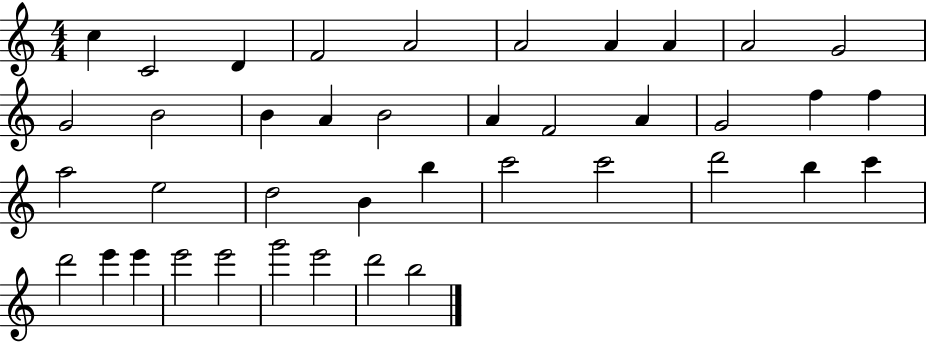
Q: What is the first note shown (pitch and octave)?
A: C5